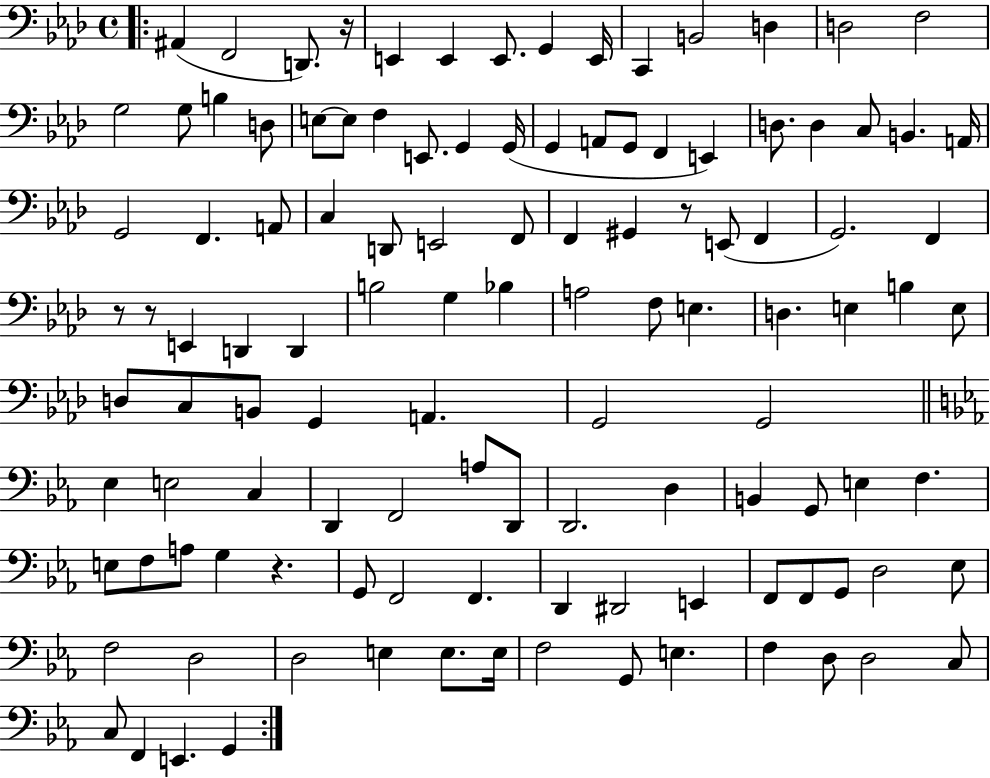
{
  \clef bass
  \time 4/4
  \defaultTimeSignature
  \key aes \major
  \repeat volta 2 { \bar ".|:" ais,4( f,2 d,8.) r16 | e,4 e,4 e,8. g,4 e,16 | c,4 b,2 d4 | d2 f2 | \break g2 g8 b4 d8 | e8~ e8 f4 e,8. g,4 g,16( | g,4 a,8 g,8 f,4 e,4) | d8. d4 c8 b,4. a,16 | \break g,2 f,4. a,8 | c4 d,8 e,2 f,8 | f,4 gis,4 r8 e,8( f,4 | g,2.) f,4 | \break r8 r8 e,4 d,4 d,4 | b2 g4 bes4 | a2 f8 e4. | d4. e4 b4 e8 | \break d8 c8 b,8 g,4 a,4. | g,2 g,2 | \bar "||" \break \key c \minor ees4 e2 c4 | d,4 f,2 a8 d,8 | d,2. d4 | b,4 g,8 e4 f4. | \break e8 f8 a8 g4 r4. | g,8 f,2 f,4. | d,4 dis,2 e,4 | f,8 f,8 g,8 d2 ees8 | \break f2 d2 | d2 e4 e8. e16 | f2 g,8 e4. | f4 d8 d2 c8 | \break c8 f,4 e,4. g,4 | }
}